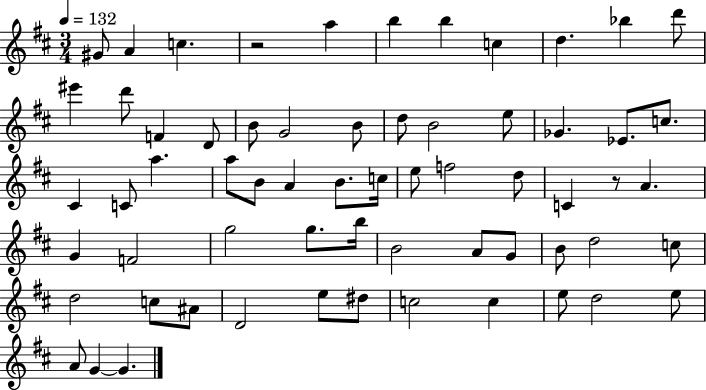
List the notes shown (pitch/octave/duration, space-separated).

G#4/e A4/q C5/q. R/h A5/q B5/q B5/q C5/q D5/q. Bb5/q D6/e E#6/q D6/e F4/q D4/e B4/e G4/h B4/e D5/e B4/h E5/e Gb4/q. Eb4/e. C5/e. C#4/q C4/e A5/q. A5/e B4/e A4/q B4/e. C5/s E5/e F5/h D5/e C4/q R/e A4/q. G4/q F4/h G5/h G5/e. B5/s B4/h A4/e G4/e B4/e D5/h C5/e D5/h C5/e A#4/e D4/h E5/e D#5/e C5/h C5/q E5/e D5/h E5/e A4/e G4/q G4/q.